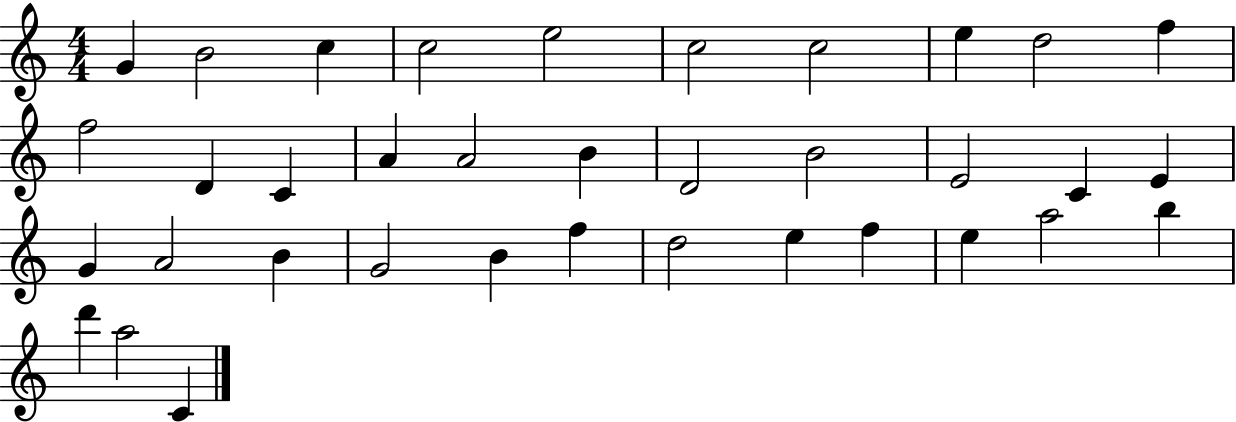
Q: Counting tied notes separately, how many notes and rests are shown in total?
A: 36